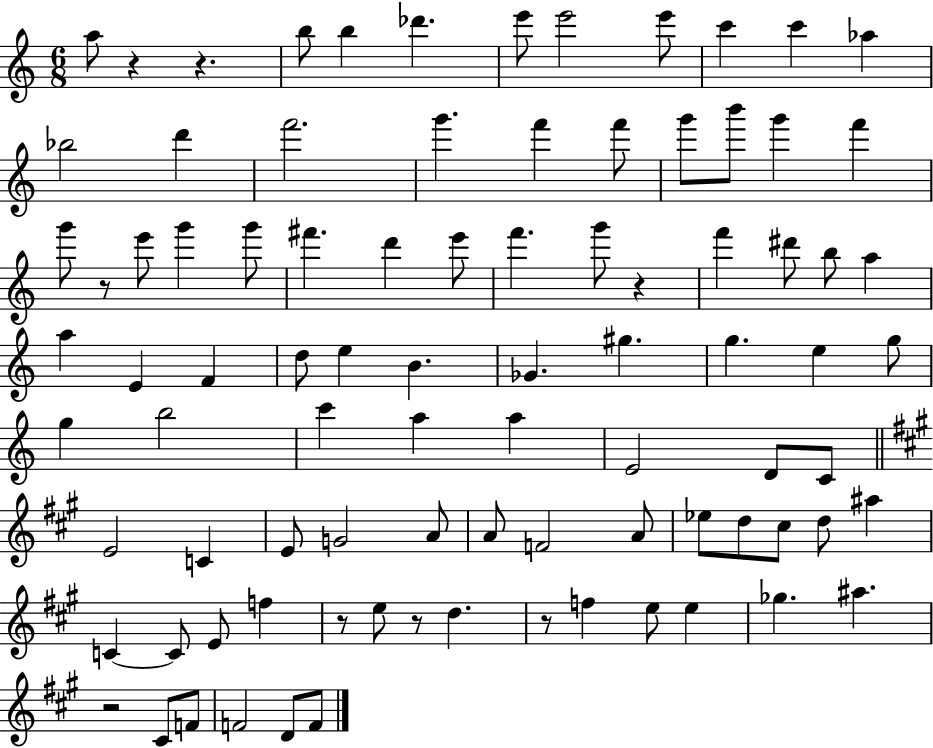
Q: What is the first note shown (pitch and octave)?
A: A5